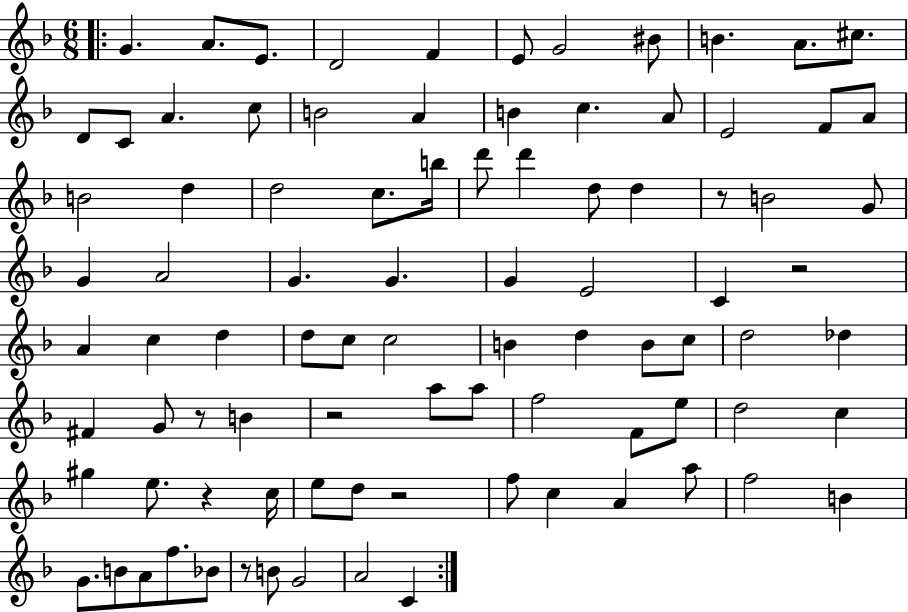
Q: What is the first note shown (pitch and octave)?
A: G4